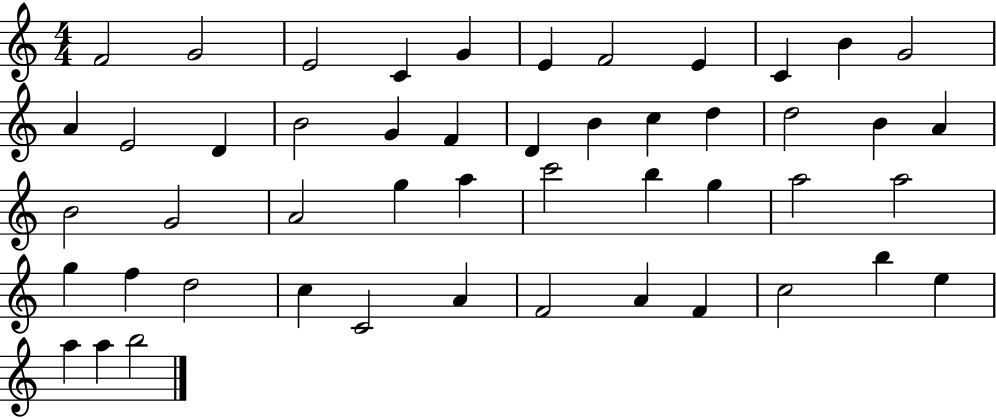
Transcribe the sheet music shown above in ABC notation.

X:1
T:
M:4/4
L:1/8
K:C
F4 G4 | E4 C2 G2 | E2 F4 E2 | C2 B2 G4 |
A2 E4 D2 | B4 G2 F2 | D2 B2 c2 d2 | d4 B2 A2 |
B4 G4 | A4 g2 a2 | c'4 b2 g2 | a4 a4 |
g2 f2 d4 | c2 C4 A2 | F4 A2 F2 | c4 b2 e2 |
a2 a2 b4 |]